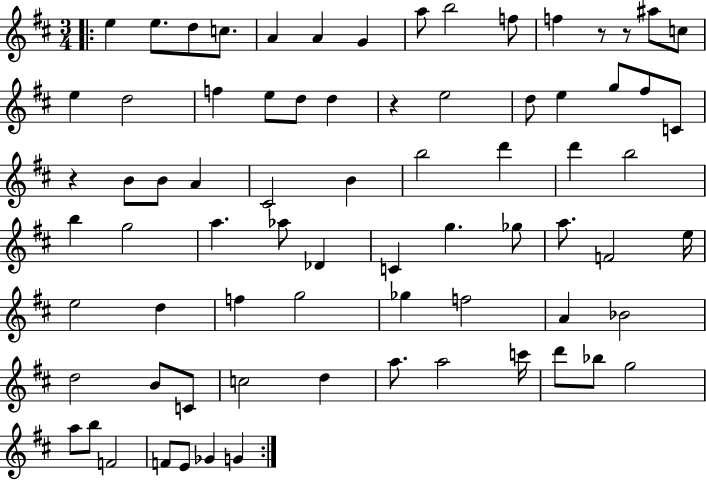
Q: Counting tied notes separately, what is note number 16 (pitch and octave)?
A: F5